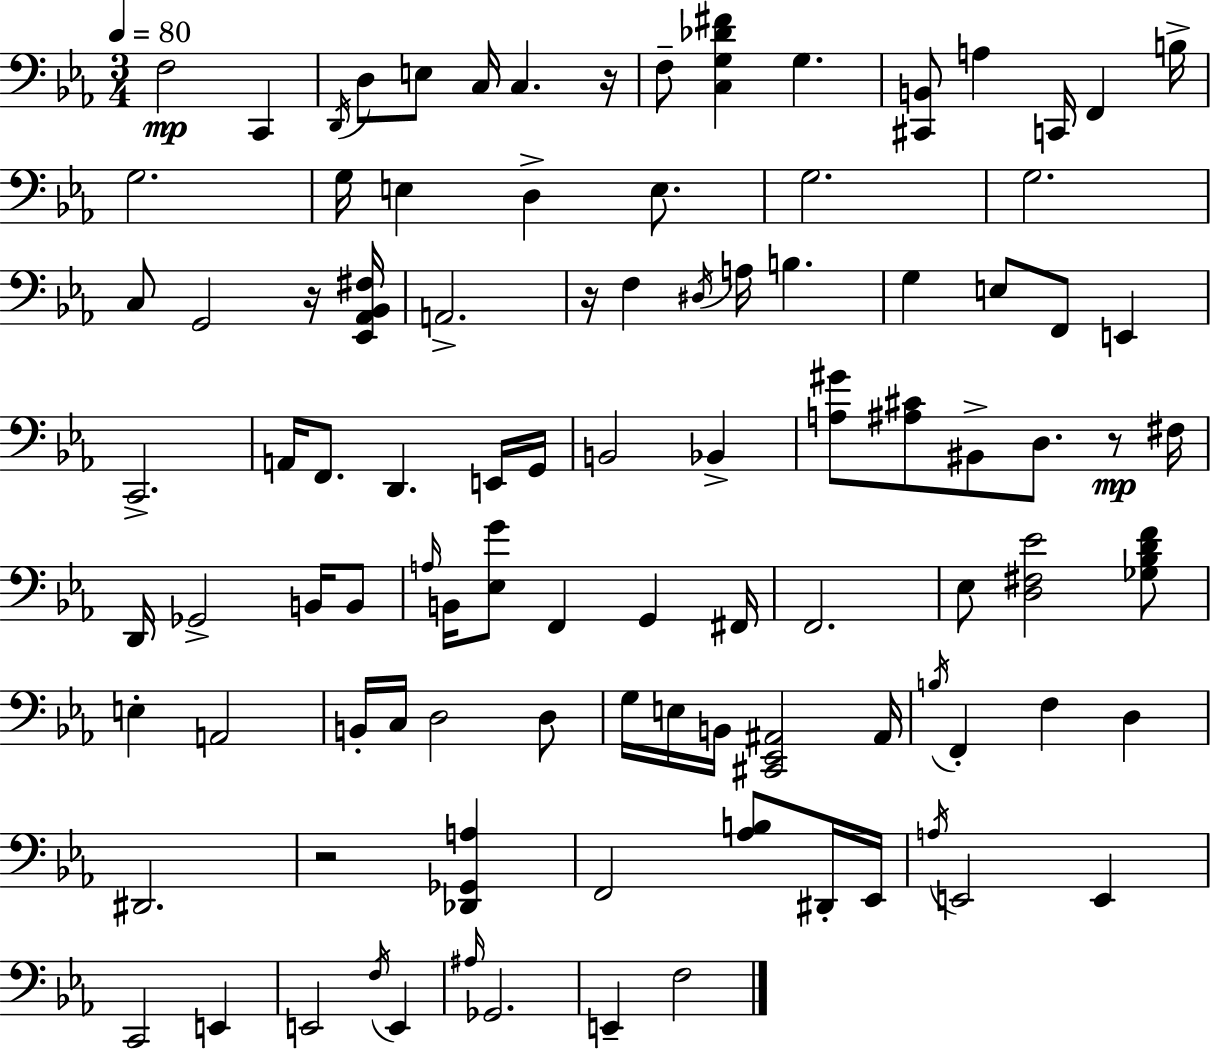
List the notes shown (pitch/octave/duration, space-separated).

F3/h C2/q {D2/s} D3/e E3/e C3/s C3/q. R/s F3/e [C3,G3,Db4,F#4]/q G3/q. [C#2,B2]/e A3/q C2/s F2/q B3/s G3/h. G3/s E3/q D3/q E3/e. G3/h. G3/h. C3/e G2/h R/s [Eb2,Ab2,Bb2,F#3]/s A2/h. R/s F3/q {D#3/s} A3/s B3/q. G3/q E3/e F2/e E2/q C2/h. A2/s F2/e. D2/q. E2/s G2/s B2/h Bb2/q [A3,G#4]/e [A#3,C#4]/e B#2/e D3/e. R/e F#3/s D2/s Gb2/h B2/s B2/e {A3/s} B2/s [Eb3,G4]/e F2/q G2/q F#2/s F2/h. Eb3/e [D3,F#3,Eb4]/h [Gb3,Bb3,D4,F4]/e E3/q A2/h B2/s C3/s D3/h D3/e G3/s E3/s B2/s [C#2,Eb2,A#2]/h A#2/s {B3/s} F2/q F3/q D3/q D#2/h. R/h [Db2,Gb2,A3]/q F2/h [Ab3,B3]/e D#2/s Eb2/s {A3/s} E2/h E2/q C2/h E2/q E2/h {F3/s} E2/q {A#3/s} Gb2/h. E2/q F3/h